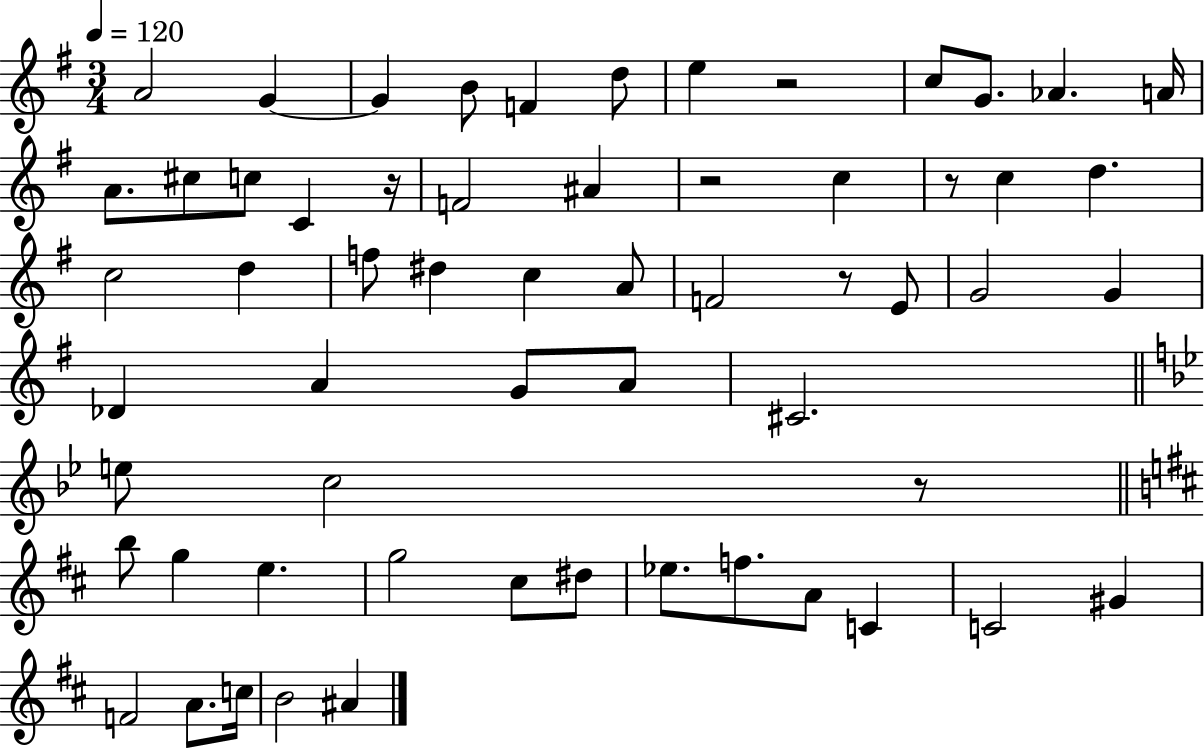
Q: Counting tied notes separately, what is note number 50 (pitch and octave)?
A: F4